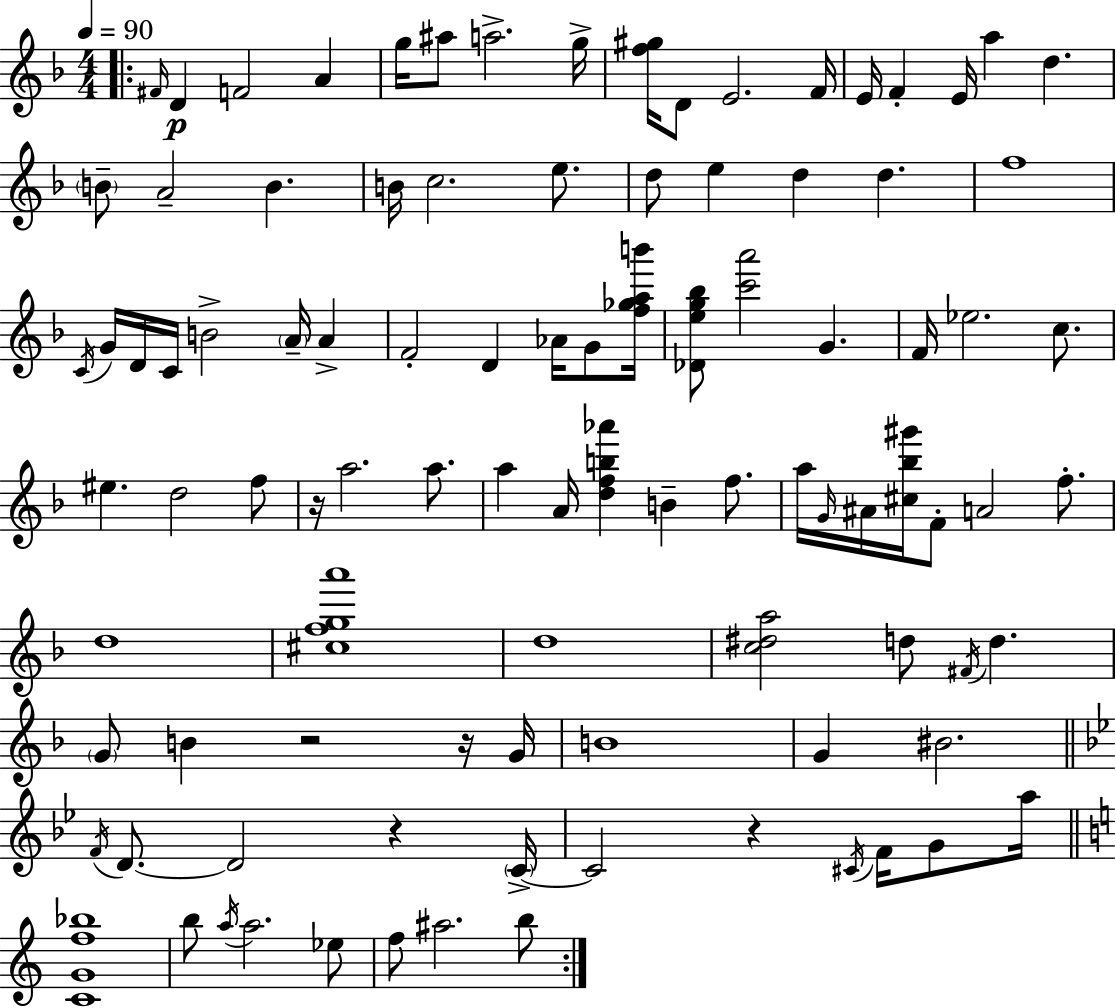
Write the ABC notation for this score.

X:1
T:
M:4/4
L:1/8
Q:1/4=90
K:Dm
|: {^F/2} !p!D2 =F4 A2 | g/2 ^a !accent!=a6 !accent!g/2 | [f^g]/2 D E6 F/2 | E/2 .F2 E/2 a2 d3 |
!tenuto!=B !tenuto!A4 =B3 | =B/2 c6 e3/2 | d e2 d2 d3 | f8 |
{/C/2} G/2 D/2 C/2 !accent!=B4 !tenuto!A/2 !accent!A2 | .F4 D2 _A/2 G [f_g=a=b']/2 | [_Degb] [c'a']4 G3 | F/2 _e6 c3/2 |
^e3 d4 f | z/2 a6 a3/2 | a2 A/2 [df=b_a']2 !tenuto!=B2 f3/2 | a/2 {G/2} ^A/2 [^cb^g']/2 .F =A4 .f3/2 |
d8 | [^cfga']8 | d8 | [c^da]4 =d {/^F/2} =d3 |
G =B2 z4 z/2 G/2 | =B8 | G2 ^B6 ||
K:Bb
{/F/2} D3/2- D4 z2 !accent!C/2- | C4 z2 {/^C/2} F/2 G a/2 ||
K:C
[CGf_b]8 | b {/a/2} a6 _e | f ^a6 b :|